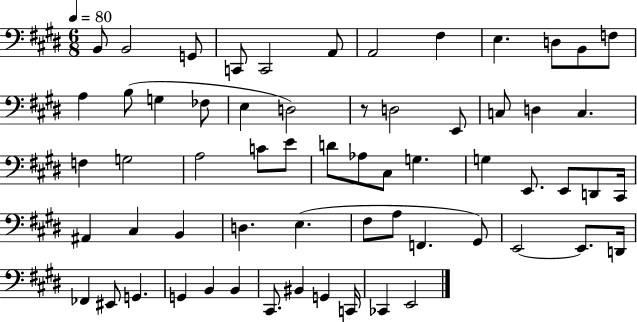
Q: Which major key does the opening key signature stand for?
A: E major